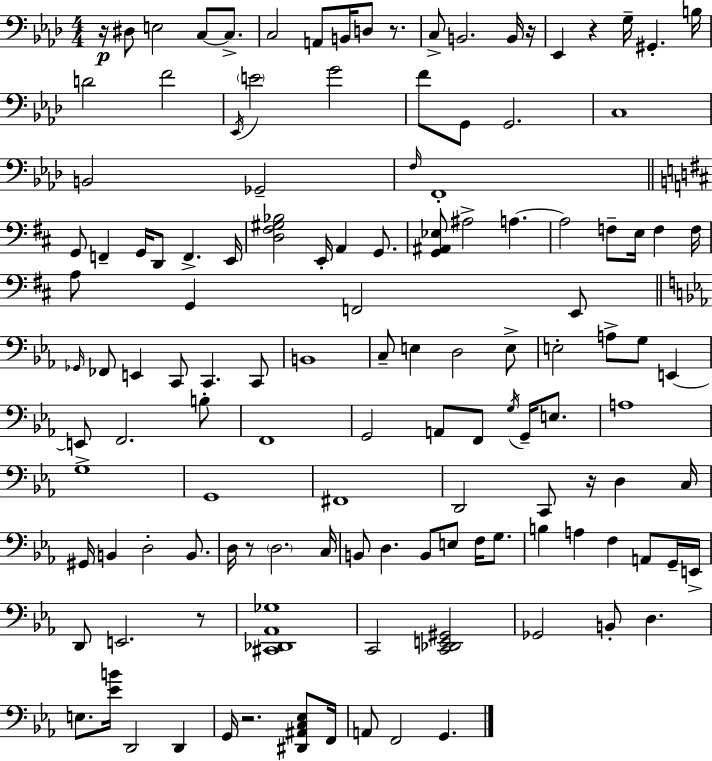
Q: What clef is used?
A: bass